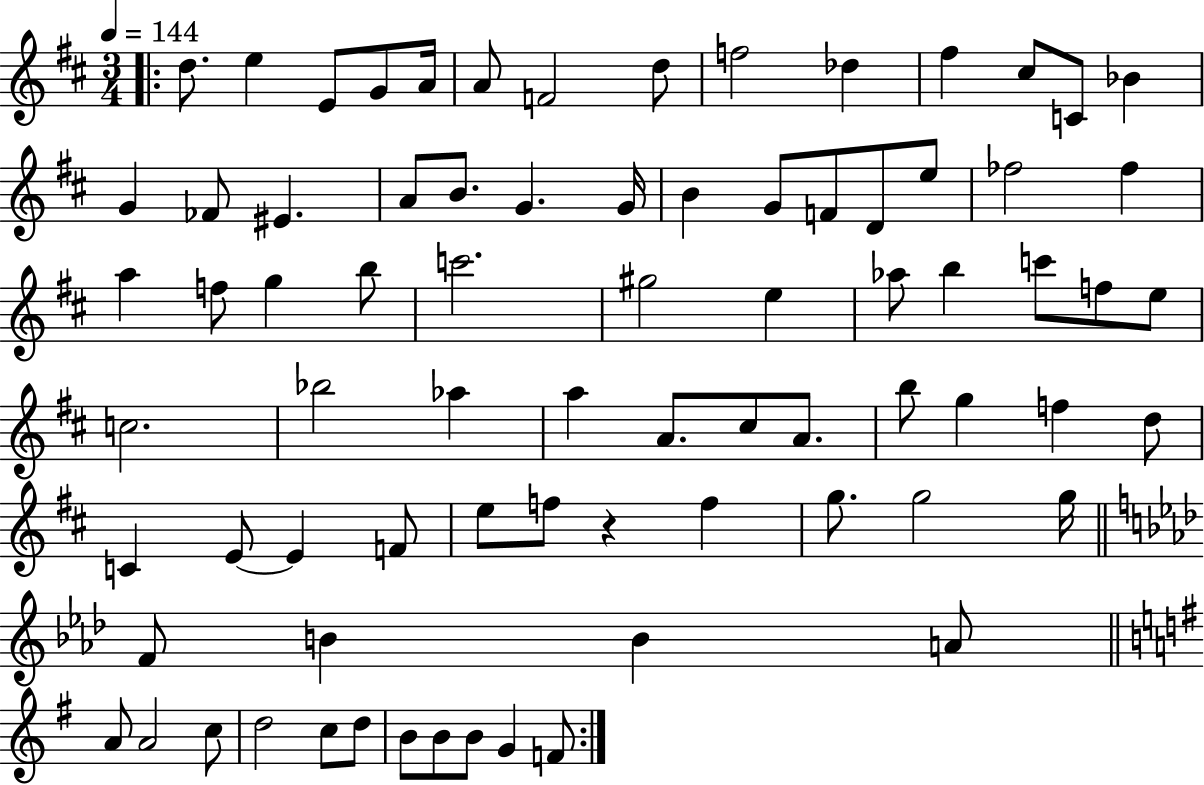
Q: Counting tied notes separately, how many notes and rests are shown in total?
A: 77